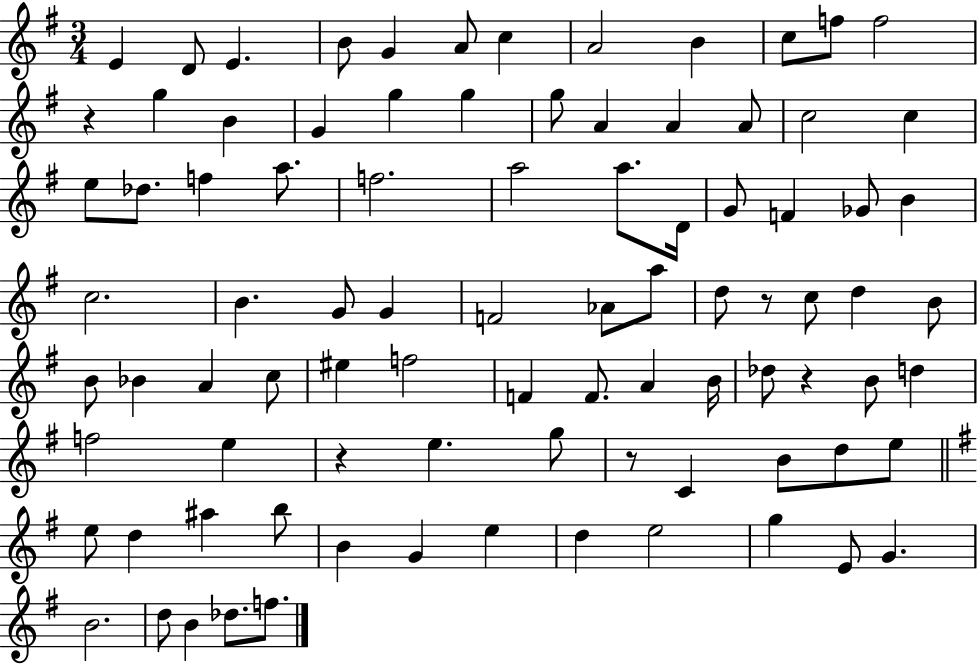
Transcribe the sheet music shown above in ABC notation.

X:1
T:
M:3/4
L:1/8
K:G
E2 D E3 | B G2 A c2 | A4 B2 | c =f =f4 |
z2 g2 B2 | G2 g2 g2 | g A2 A2 A | c4 c2 |
e _d3/2 =f2 a3/2 | =f6 | a4 a3/2 D/2 | G =F2 _G B2 |
c6 | B3 G G2 | =F4 _A =a | d z c d2 B |
B _B2 A2 c | ^e2 =f4 | =F2 =F3/2 A2 B/2 | _d z2 B =d2 |
=f4 e2 | z2 e3 g | z C2 B d e ||
K:Em
e d2 ^a2 b | B2 G2 e2 | d2 e4 | g2 E G3 |
B6 | d B2 _d3/2 =f3/2 |]